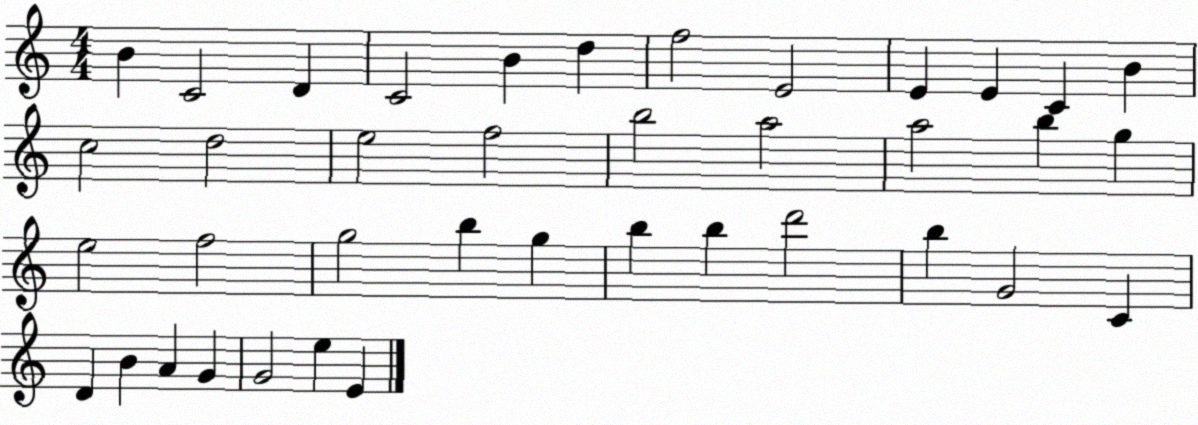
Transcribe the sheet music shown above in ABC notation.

X:1
T:
M:4/4
L:1/8
K:C
B2 C4 D2 | C4 B2 d2 | f4 E4 | E2 E2 C2 B2 |
c4 d4 | e4 f4 | b4 a4 | a4 b2 g2 |
e4 f4 | g4 b2 g2 | b2 b2 d'4 | b2 G4 C2 |
D2 B2 A2 G2 | G4 e2 E2 |]